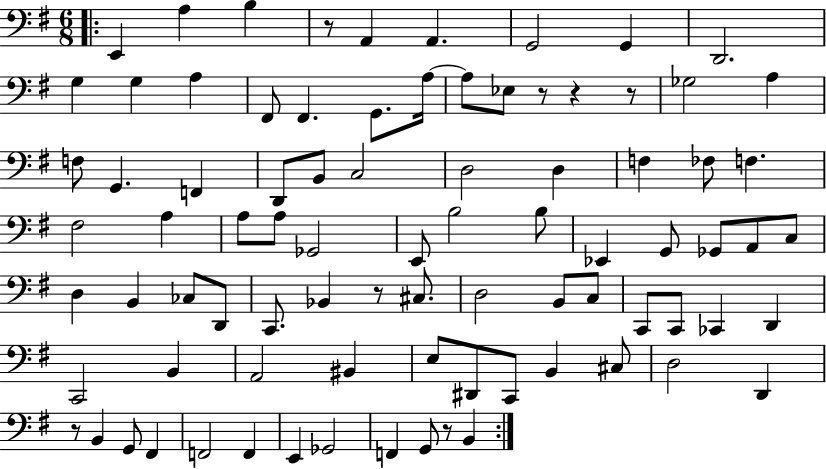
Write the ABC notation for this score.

X:1
T:
M:6/8
L:1/8
K:G clef=bass
|: E,,2 A,2 B,2 | z A,,2 A,,3 | G,,4 G,,2 | D,,6 |
G,2 G,2 A,2 | F,, F,,3 G,,3/2 A,/2- | A, _E, z z2 z | _G,4 A,2 |
=F, G,,3 =F,,2 | D,, B,, C,4 | D,4 D,2 | =F,2 _F, =F,3 |
F,4 A,2 | A, A, _G,,4 | E,, B,4 B, | _E,,2 G,, _G,, A,, C, |
D,2 B,,2 _C, D,, | C,,3/2 _B,,2 z ^C,3/2 | D,4 B,, C, | C,, C,, _C,,2 D,,2 |
C,,4 B,,2 | A,,4 ^B,,2 | E, ^D,, C,, B,,2 ^C, | D,4 D,,2 |
z B,,2 G,, F,,2 | =F,,4 =F,,2 | E,,2 _G,,4 | =F,,2 G,, z B,,2 :|